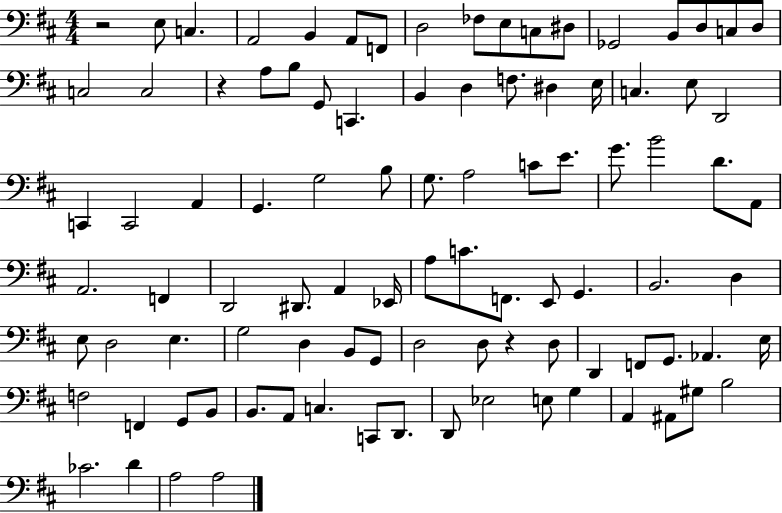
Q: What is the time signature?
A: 4/4